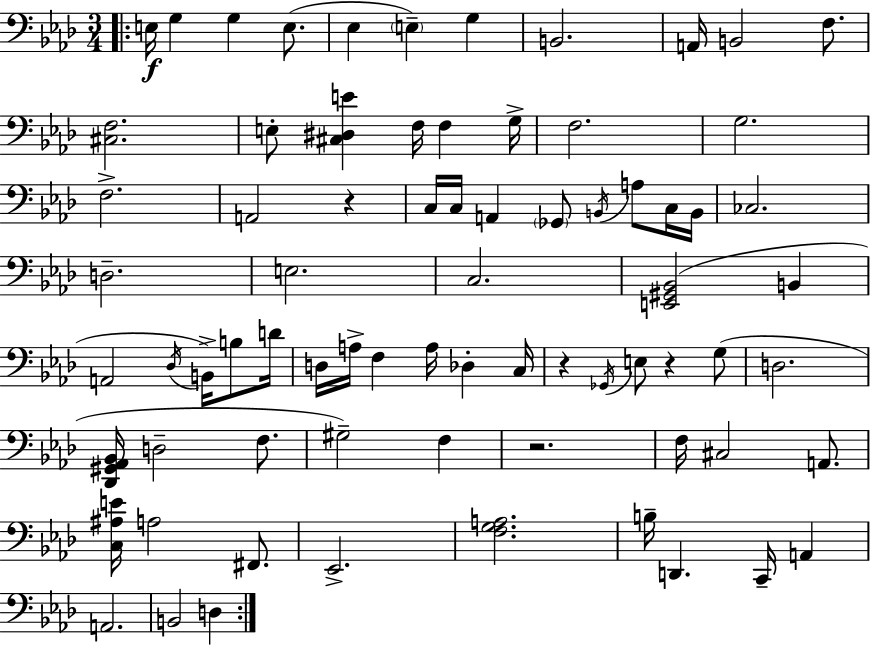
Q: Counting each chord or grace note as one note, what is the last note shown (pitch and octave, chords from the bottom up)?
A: D3